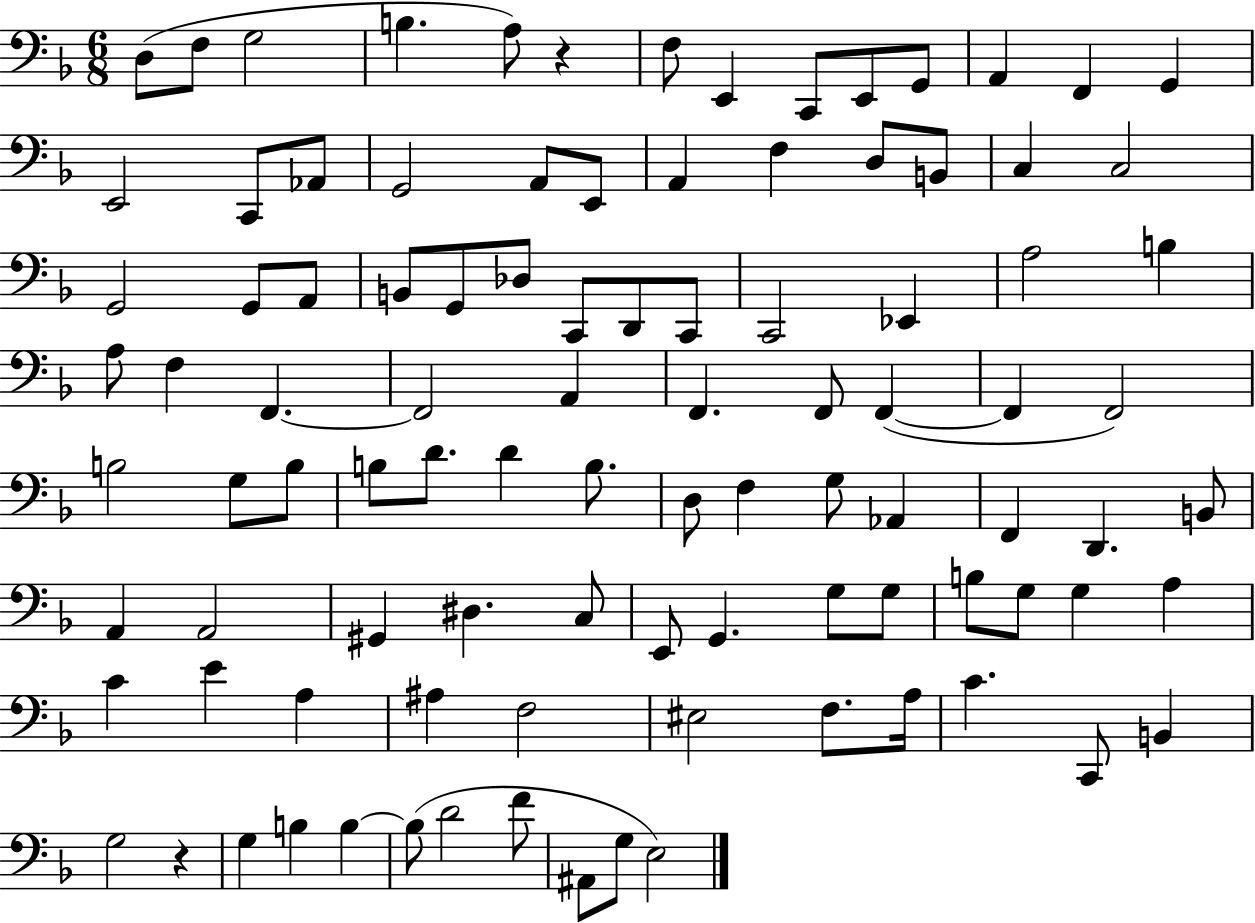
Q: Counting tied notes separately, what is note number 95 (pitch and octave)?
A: G3